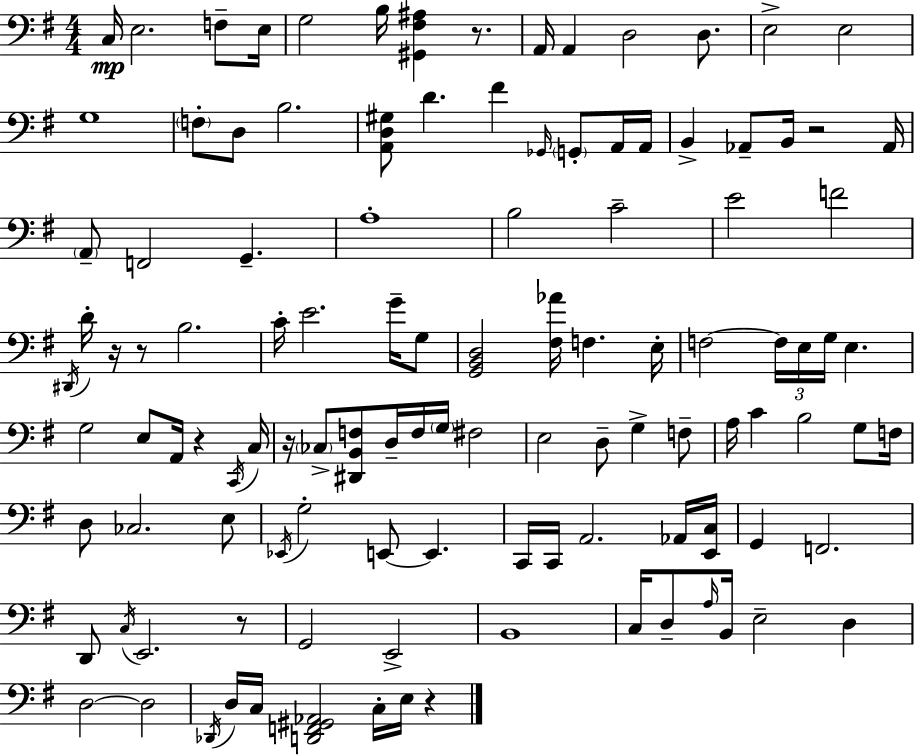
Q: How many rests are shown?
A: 8